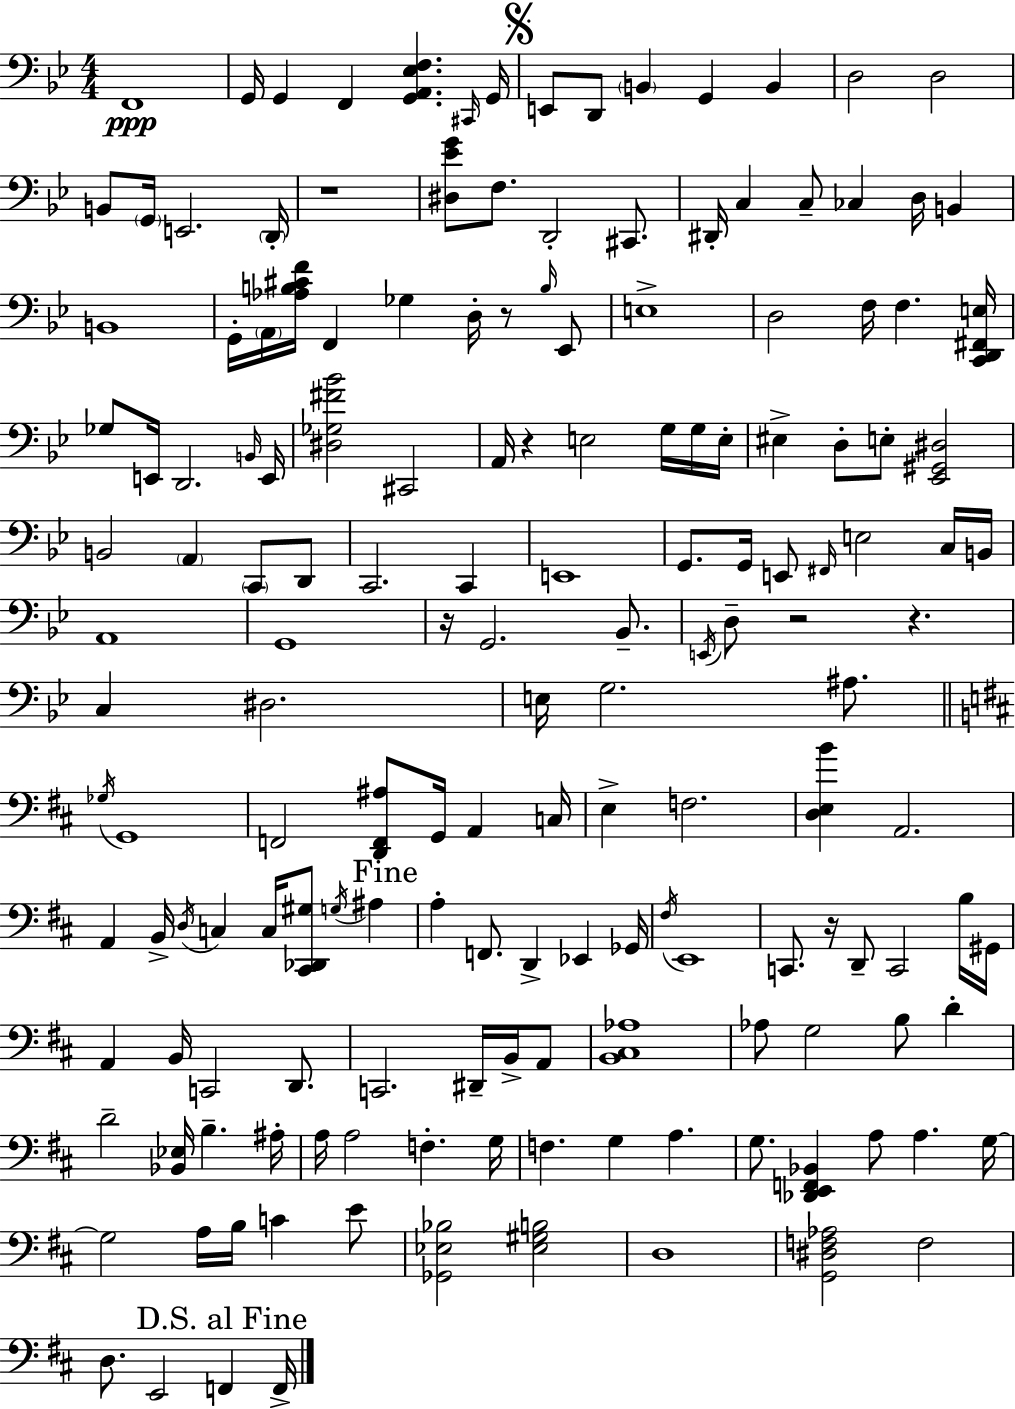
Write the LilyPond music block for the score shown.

{
  \clef bass
  \numericTimeSignature
  \time 4/4
  \key bes \major
  f,1\ppp | g,16 g,4 f,4 <g, a, ees f>4. \grace { cis,16 } g,16 | \mark \markup { \musicglyph "scripts.segno" } e,8 d,8 \parenthesize b,4 g,4 b,4 | d2 d2 | \break b,8 \parenthesize g,16 e,2. \parenthesize d,16-. | r1 | <dis ees' g'>8 f8. d,2-. cis,8. | dis,16-. c4 c8-- ces4 d16 b,4 | \break b,1 | g,16-. \parenthesize a,16 <aes b cis' f'>16 f,4 ges4 d16-. r8 \grace { b16 } ees,8 | e1-> | d2 f16 f4. <c, d, fis, e>16 | \break ges8 e,16 d,2. \grace { b,16 } e,16 | <dis ges fis' bes'>2 cis,2 | a,16 r4 e2 g16 g16 e16-. | eis4-> d8-. e8-. <ees, gis, dis>2 | \break b,2 \parenthesize a,4 \parenthesize c,8 d,8 | c,2. c,4 | e,1 | g,8. g,16 e,8 \grace { fis,16 } e2 c16 b,16 | \break a,1 | g,1 | r16 g,2. bes,8.-- | \acciaccatura { e,16 } d8-- r2 r4. | \break c4 dis2. | e16 g2. ais8. | \bar "||" \break \key b \minor \acciaccatura { ges16 } g,1 | f,2 <d, f, ais>8 g,16 a,4 c16 | e4-> f2. | <d e b'>4 a,2. | \break a,4 b,16-> \acciaccatura { d16 } c4 c16 <cis, des, gis>8 \acciaccatura { g16 } ais4 | \once \override Score.RehearsalMark.break-visibility = #begin-of-line-invisible \once \override Score.RehearsalMark.self-alignment-X = #RIGHT \mark "Fine" a4-. f,8. d,4-> ees,4 ges,16 | \acciaccatura { fis16 } e,1 | c,8. r16 d,8-- c,2 b16 gis,16 | \break a,4 b,16 c,2 d,8. | c,2. dis,16-- b,16-> a,8 | <b, cis aes>1 | aes8 g2 b8 d'4-. | \break d'2-- <bes, ees>16 b4.-- ais16-. | a16 a2 f4.-. g16 | f4. g4 a4. | g8. <des, e, f, bes,>4 a8 a4. g16~ | \break g2 a16 b16 c'4 e'8 | <ges, ees bes>2 <ees gis b>2 | d1 | <g, dis f aes>2 f2 | \break d8. e,2 f,4 f,16-> | \once \override Score.RehearsalMark.break-visibility = #begin-of-line-invisible \once \override Score.RehearsalMark.self-alignment-X = #RIGHT \mark "D.S. al Fine" \bar "|."
}